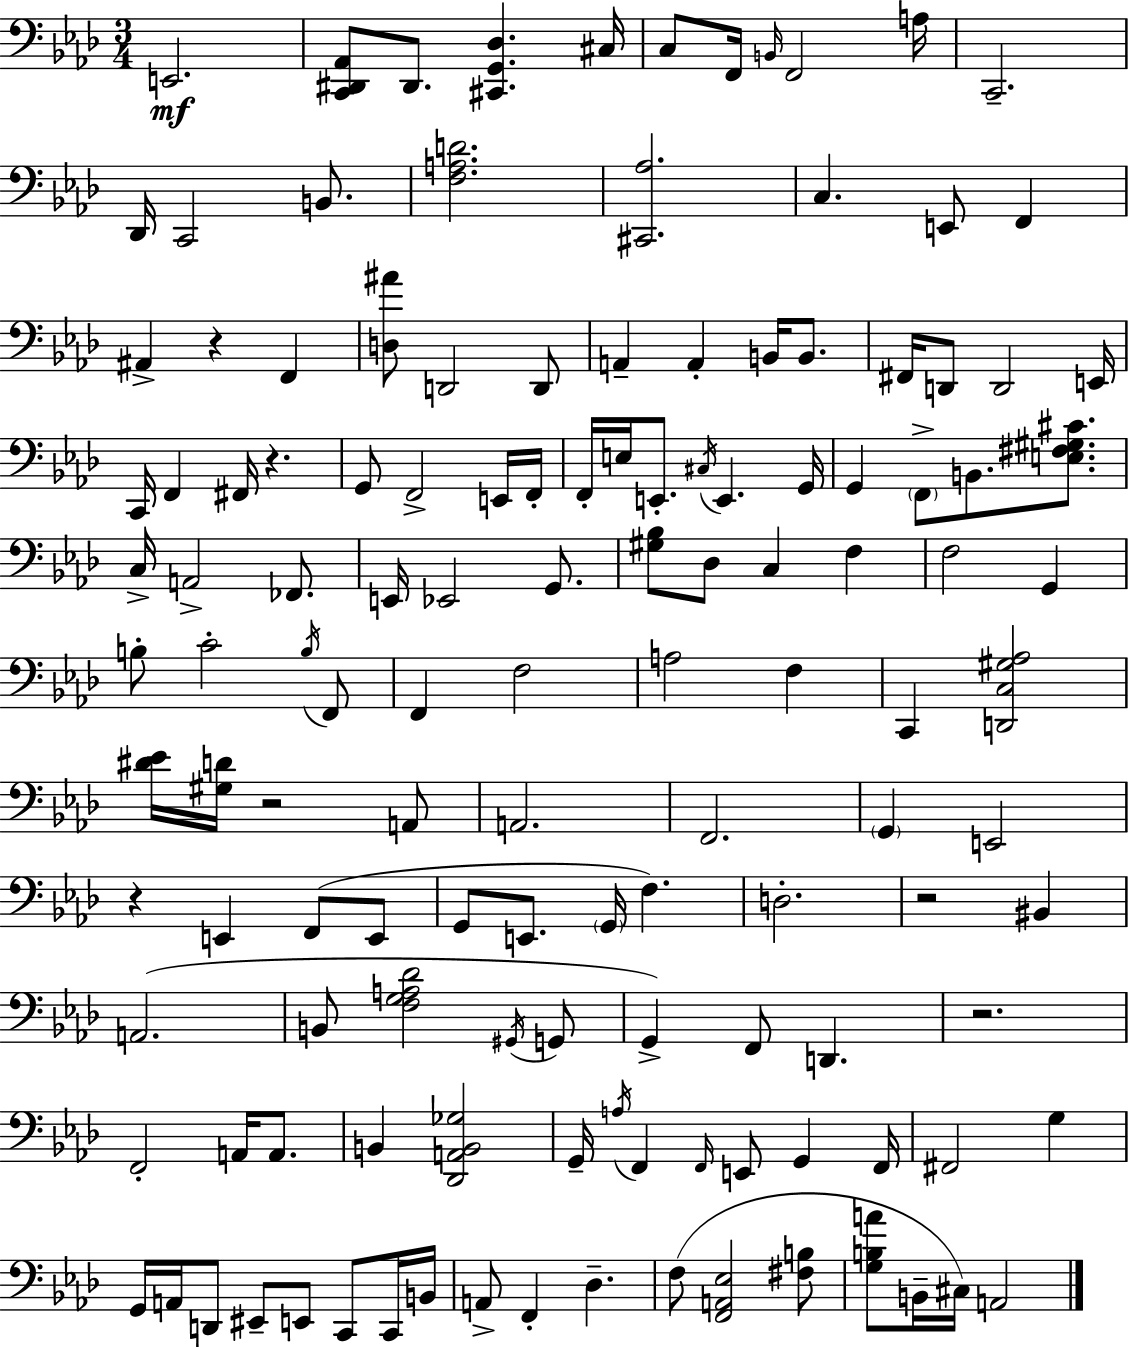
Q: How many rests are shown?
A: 6